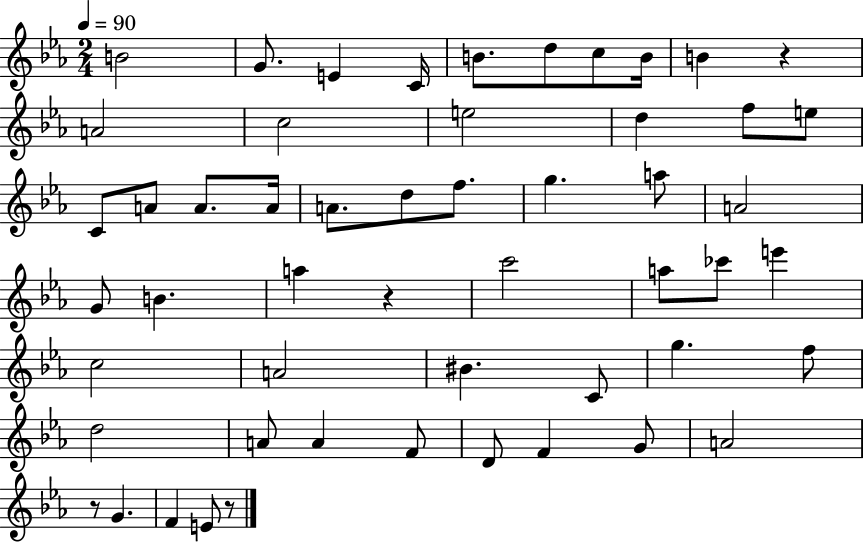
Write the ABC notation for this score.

X:1
T:
M:2/4
L:1/8
Q:1/4=90
K:Eb
=B4 | G3/2 =E2 C/2 | =B3/2 d c =B/2 | =B2 z2 |
=A4 | c4 | =e4 | d2 f =e |
C =A =A3/2 =A/2 | =A3/2 d f3/2 | g3 =a | =A4 |
G =B3 | =a2 z2 | c'4 | =a _c' =e'2 |
c4 | =A4 | ^B3 C | g3 f |
d4 | =A =A2 F | D F2 G | =A4 |
z G3 | F2 =E z |]